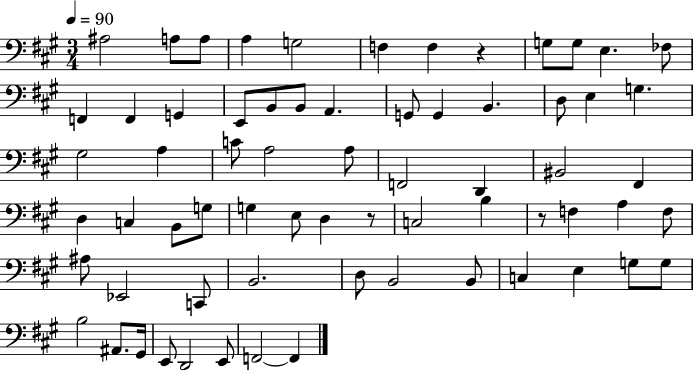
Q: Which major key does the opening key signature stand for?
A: A major